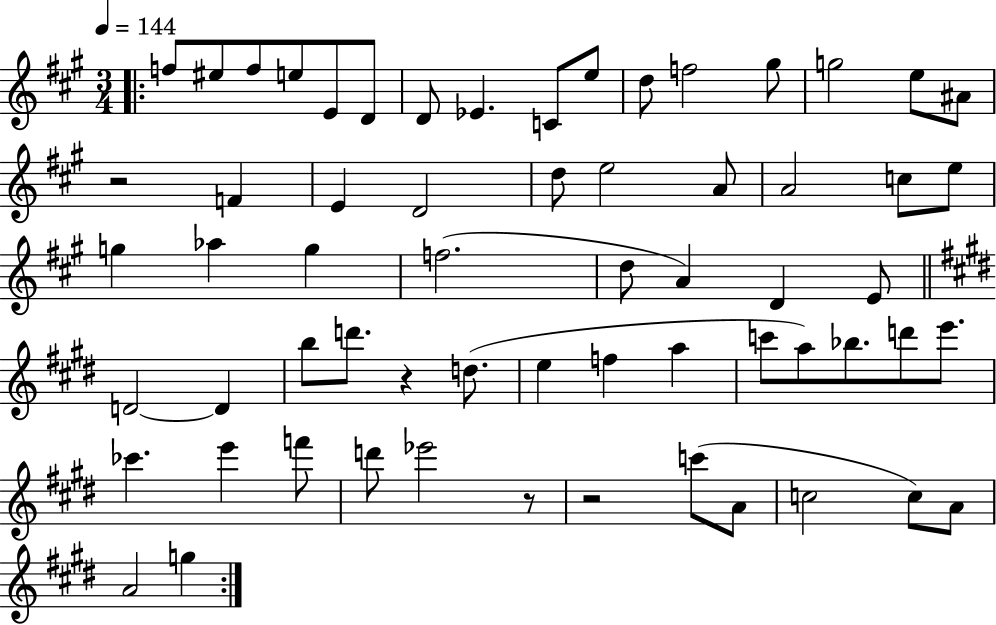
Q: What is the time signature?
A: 3/4